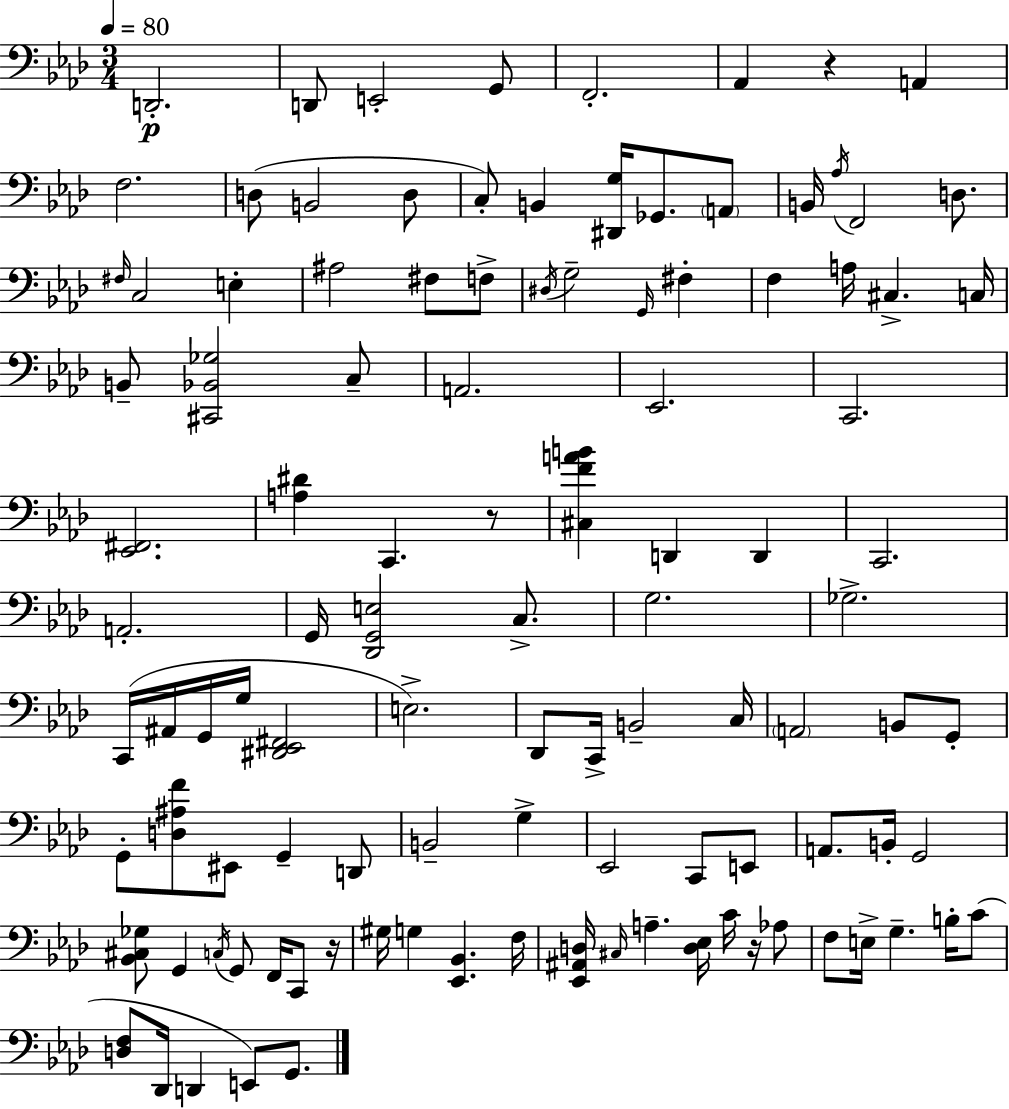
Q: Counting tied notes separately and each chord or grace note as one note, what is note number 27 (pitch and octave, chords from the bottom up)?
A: D#3